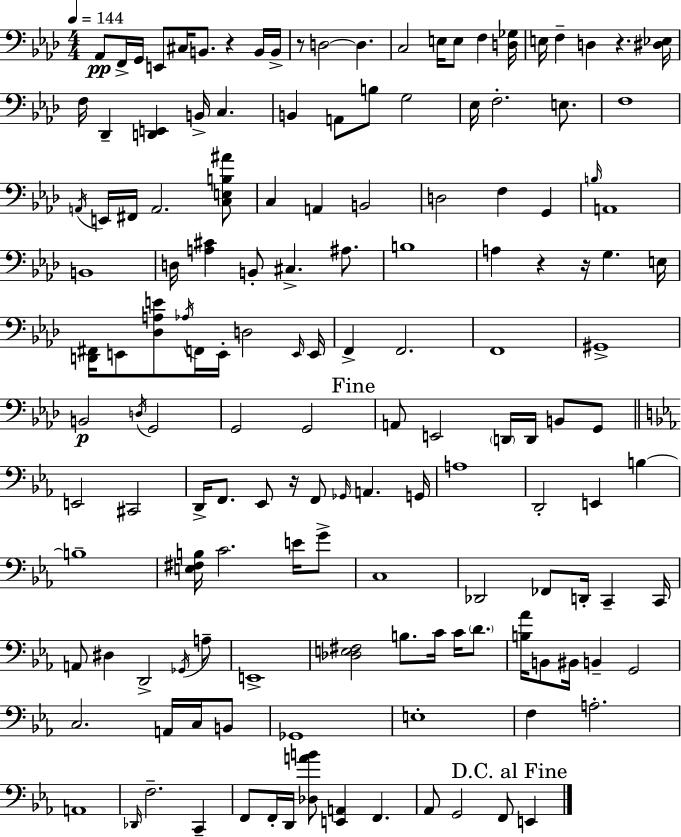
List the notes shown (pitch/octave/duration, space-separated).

Ab2/e F2/s G2/s E2/e C#3/s B2/e. R/q B2/s B2/s R/e D3/h D3/q. C3/h E3/s E3/e F3/q [D3,Gb3]/s E3/s F3/q D3/q R/q. [D#3,Eb3]/s F3/s Db2/q [D2,E2]/q B2/s C3/q. B2/q A2/e B3/e G3/h Eb3/s F3/h. E3/e. F3/w {A2/s} E2/s F#2/s A2/h. [C3,E3,B3,A#4]/e C3/q A2/q B2/h D3/h F3/q G2/q {B3/s} A2/w B2/w D3/s [A3,C#4]/q B2/e C#3/q. A#3/e. B3/w A3/q R/q R/s G3/q. E3/s [D2,F#2]/s E2/e [Db3,A3,E4]/e {Ab3/s} F2/s E2/s D3/h {E2/s} E2/s F2/q F2/h. F2/w G#2/w B2/h {D3/s} G2/h G2/h G2/h A2/e E2/h D2/s D2/s B2/e G2/e E2/h C#2/h D2/s F2/e. Eb2/e R/s F2/e {Gb2/s} A2/q. G2/s A3/w D2/h E2/q B3/q B3/w [E3,F#3,B3]/s C4/h. E4/s G4/e C3/w Db2/h Fb2/e D2/s C2/q C2/s A2/e D#3/q D2/h {Gb2/s} A3/e E2/w [Db3,E3,F#3]/h B3/e. C4/s C4/s D4/e. [B3,Ab4]/s B2/e B#2/s B2/q G2/h C3/h. A2/s C3/s B2/e Gb2/w E3/w F3/q A3/h. A2/w {Db2/s} F3/h. C2/q F2/e F2/s D2/s [Db3,A4,B4]/e [E2,A2]/q F2/q. Ab2/e G2/h F2/e E2/q